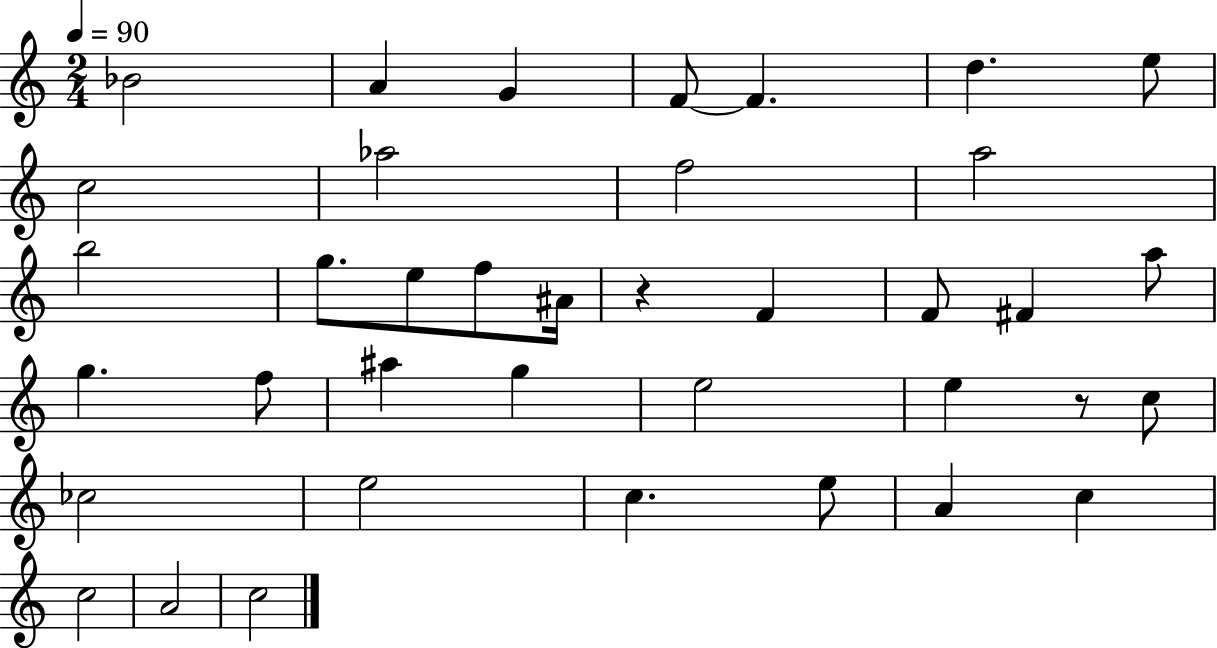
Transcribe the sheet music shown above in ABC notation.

X:1
T:
M:2/4
L:1/8
Q:1/4=90
K:C
_B4 | A2 G2 | F- F3 | d3 e |
c4 | _a4 | f4 | a4 |
b4 | g3/2 e f ^A/2 | z2 F2 | F ^F2 a |
g3 f | ^a2 g2 | e4 | e2 z c |
_c4 | e4 | c3 e | A2 c2 |
c4 | A4 | c4 |]